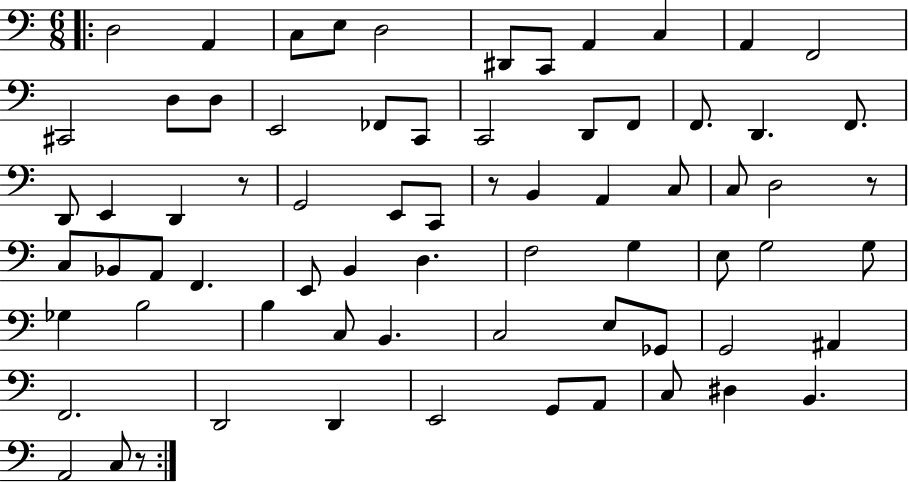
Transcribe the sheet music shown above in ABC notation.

X:1
T:
M:6/8
L:1/8
K:C clef=bass
|: D,4 A,,2 | C, E, D,4 | ^D,, C,, A,,2 C,2 | A,,2 F,,4 |
^C,,4 D, D, | E,,4 _F,, C,, | C,,4 D,, F,, | F,,3/2 D,,3 F,,3/2 |
D,, E,,2 D,,2 z | G,,4 E,, C,, | z B,,2 A,,2 C, | C, D,4 z |
C, _B,, A,, F,,3 | E,, B,,2 D,3 | F,4 G,2 | E, G,4 G, |
_G,2 B,4 | B,2 C, B,,3 | C,4 E, _G,, | G,,4 ^A,,2 |
F,,6 | D,,4 D,,2 | E,,4 G,, A,, | C, ^D,2 B,,3 |
A,,4 C, z :|